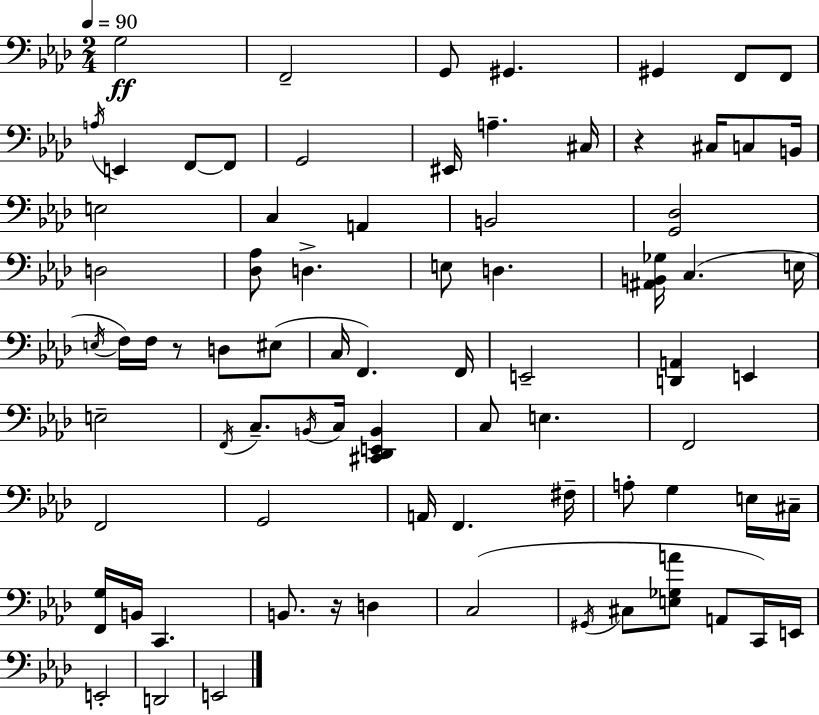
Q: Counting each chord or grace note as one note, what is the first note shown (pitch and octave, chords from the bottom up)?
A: G3